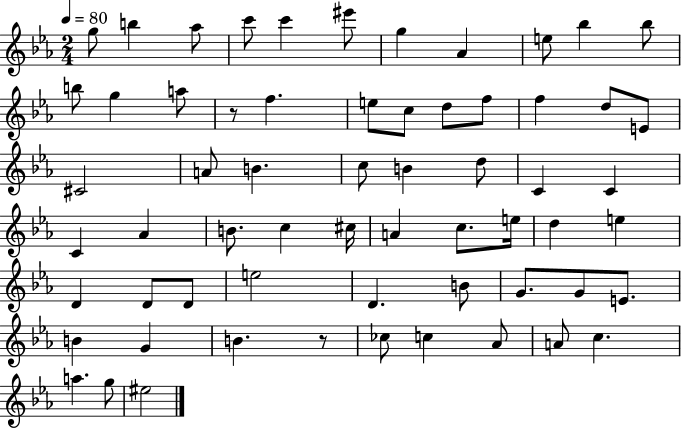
X:1
T:
M:2/4
L:1/8
Q:1/4=80
K:Eb
g =b2 a | c' c'2 ^e' | g2 A2 | =e b2 b |
=b g2 =a | z f3 | =e c d f | f2 d =E |
^C4 | =A =B3 | c =B2 d | C2 C2 |
C2 A2 | =B3/2 c2 ^c/2 | =A2 c3/2 =e/2 | d2 =e2 |
D2 D D | =e4 | D3 =B | G3/2 G =E3/2 |
=B2 G2 | =B3 z | _c =c2 A | =A c3 |
=a3 g | ^e4 |]